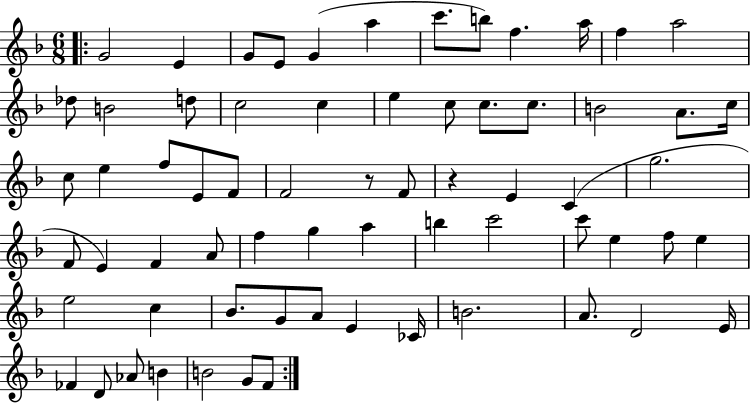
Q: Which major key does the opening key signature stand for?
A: F major